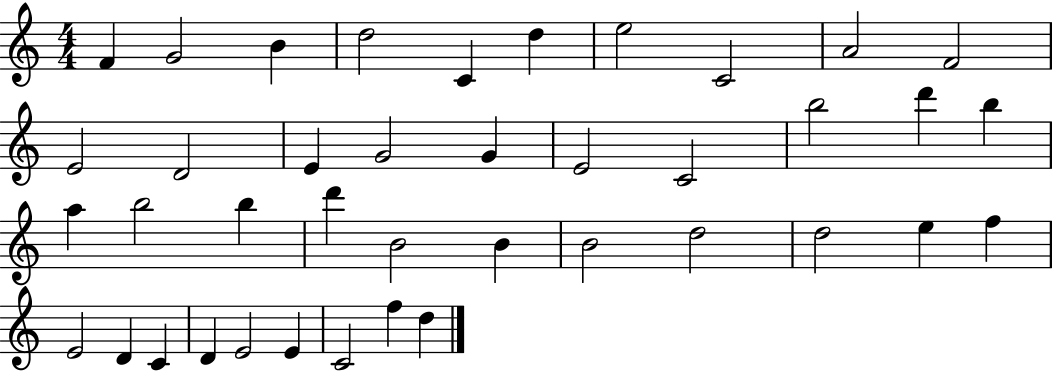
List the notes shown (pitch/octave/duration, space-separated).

F4/q G4/h B4/q D5/h C4/q D5/q E5/h C4/h A4/h F4/h E4/h D4/h E4/q G4/h G4/q E4/h C4/h B5/h D6/q B5/q A5/q B5/h B5/q D6/q B4/h B4/q B4/h D5/h D5/h E5/q F5/q E4/h D4/q C4/q D4/q E4/h E4/q C4/h F5/q D5/q